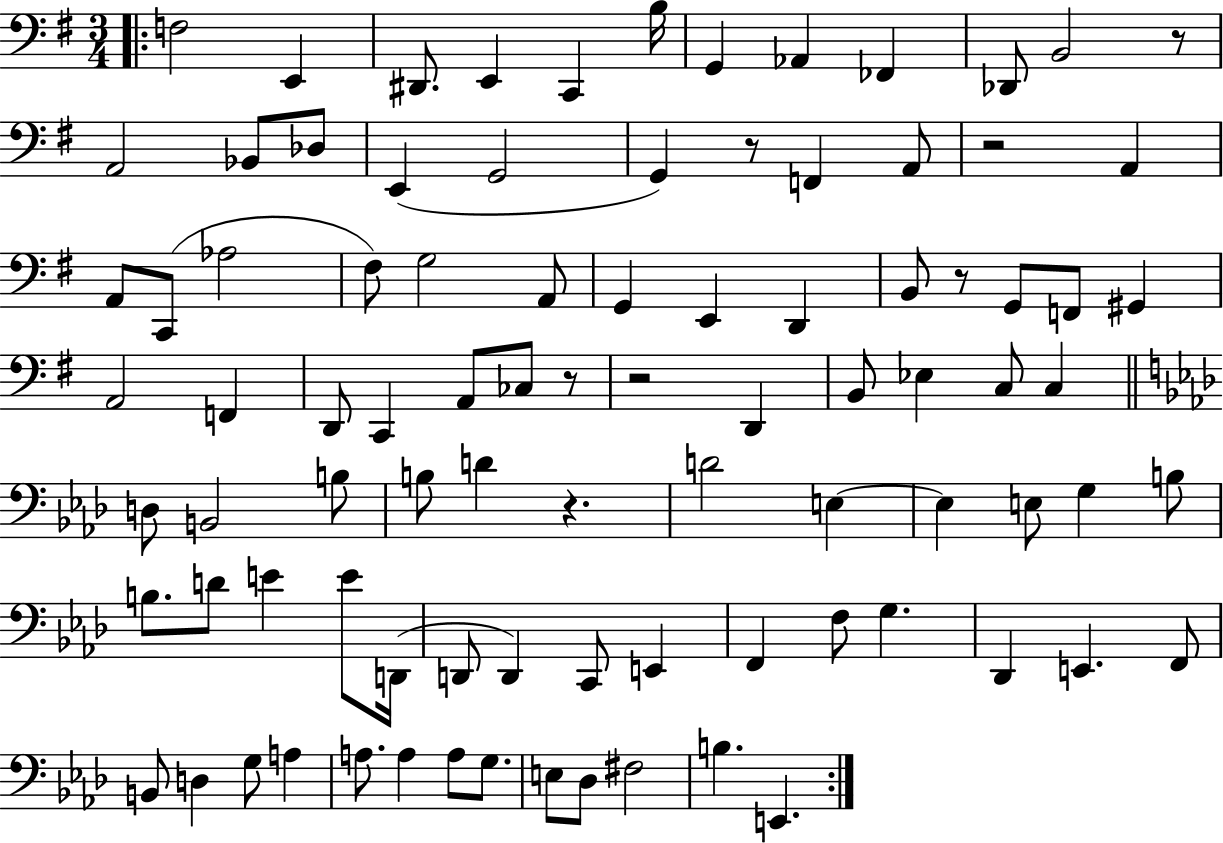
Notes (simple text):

F3/h E2/q D#2/e. E2/q C2/q B3/s G2/q Ab2/q Fb2/q Db2/e B2/h R/e A2/h Bb2/e Db3/e E2/q G2/h G2/q R/e F2/q A2/e R/h A2/q A2/e C2/e Ab3/h F#3/e G3/h A2/e G2/q E2/q D2/q B2/e R/e G2/e F2/e G#2/q A2/h F2/q D2/e C2/q A2/e Cb3/e R/e R/h D2/q B2/e Eb3/q C3/e C3/q D3/e B2/h B3/e B3/e D4/q R/q. D4/h E3/q E3/q E3/e G3/q B3/e B3/e. D4/e E4/q E4/e D2/s D2/e D2/q C2/e E2/q F2/q F3/e G3/q. Db2/q E2/q. F2/e B2/e D3/q G3/e A3/q A3/e. A3/q A3/e G3/e. E3/e Db3/e F#3/h B3/q. E2/q.